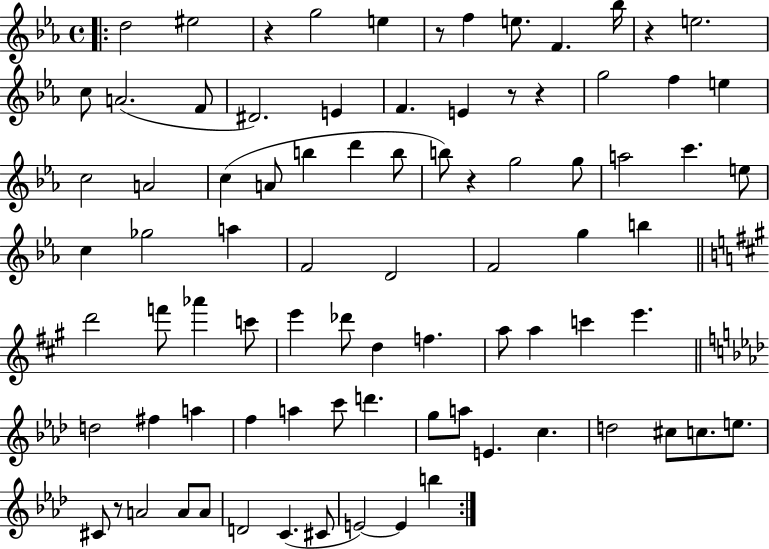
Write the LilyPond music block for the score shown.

{
  \clef treble
  \time 4/4
  \defaultTimeSignature
  \key ees \major
  \repeat volta 2 { \bar ".|:" d''2 eis''2 | r4 g''2 e''4 | r8 f''4 e''8. f'4. bes''16 | r4 e''2. | \break c''8 a'2.( f'8 | dis'2.) e'4 | f'4. e'4 r8 r4 | g''2 f''4 e''4 | \break c''2 a'2 | c''4( a'8 b''4 d'''4 b''8 | b''8) r4 g''2 g''8 | a''2 c'''4. e''8 | \break c''4 ges''2 a''4 | f'2 d'2 | f'2 g''4 b''4 | \bar "||" \break \key a \major d'''2 f'''8 aes'''4 c'''8 | e'''4 des'''8 d''4 f''4. | a''8 a''4 c'''4 e'''4. | \bar "||" \break \key f \minor d''2 fis''4 a''4 | f''4 a''4 c'''8 d'''4. | g''8 a''8 e'4. c''4. | d''2 cis''8 c''8. e''8. | \break cis'8 r8 a'2 a'8 a'8 | d'2 c'4.( cis'8 | e'2~) e'4 b''4 | }
}